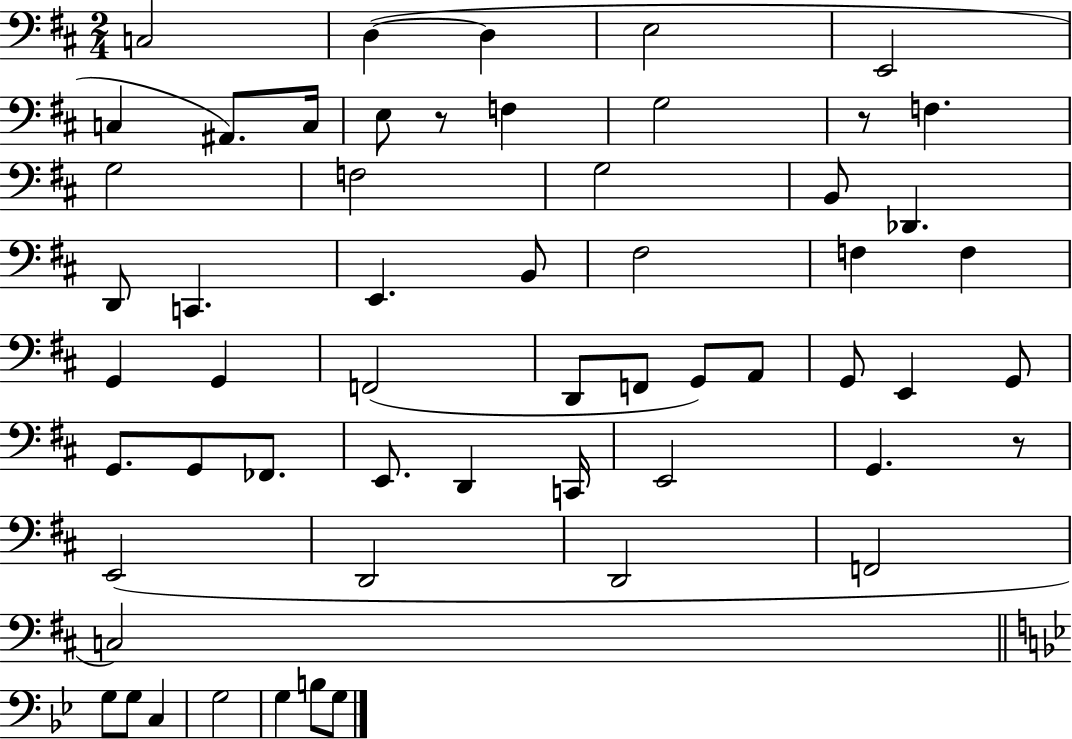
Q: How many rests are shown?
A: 3